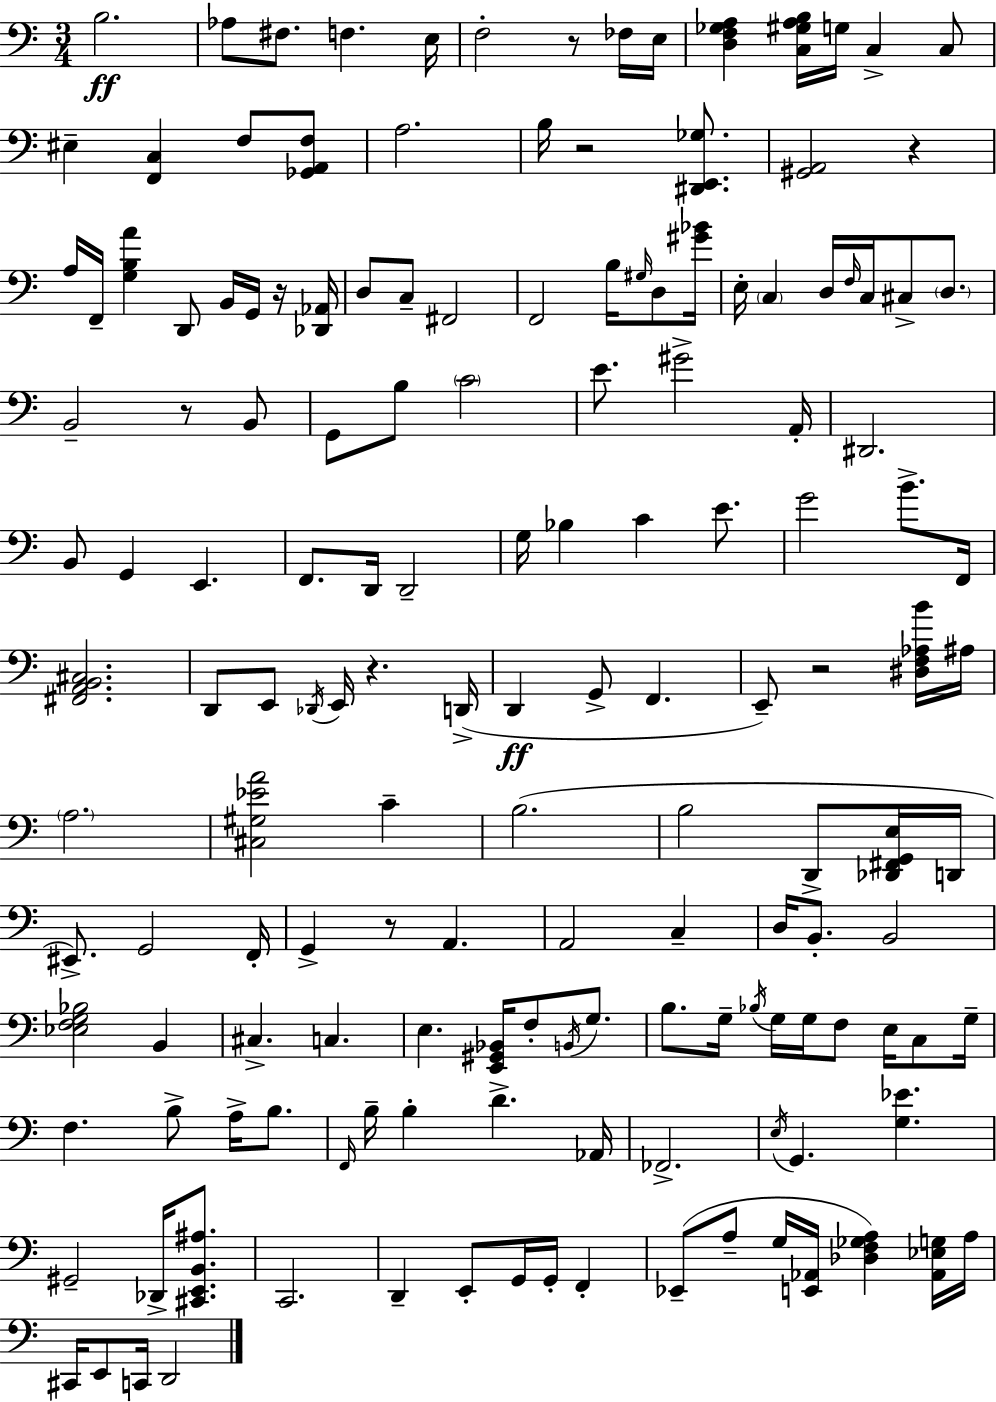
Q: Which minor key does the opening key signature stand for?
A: A minor